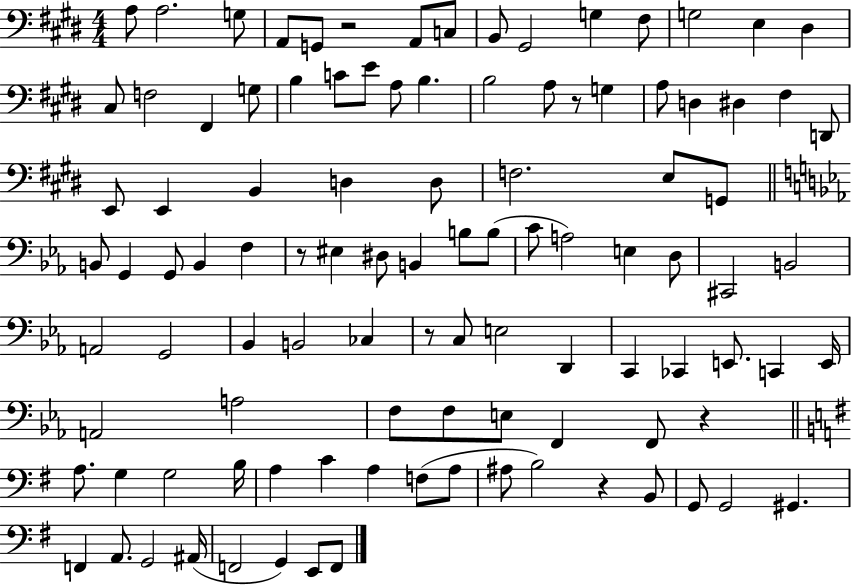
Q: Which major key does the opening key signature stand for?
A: E major